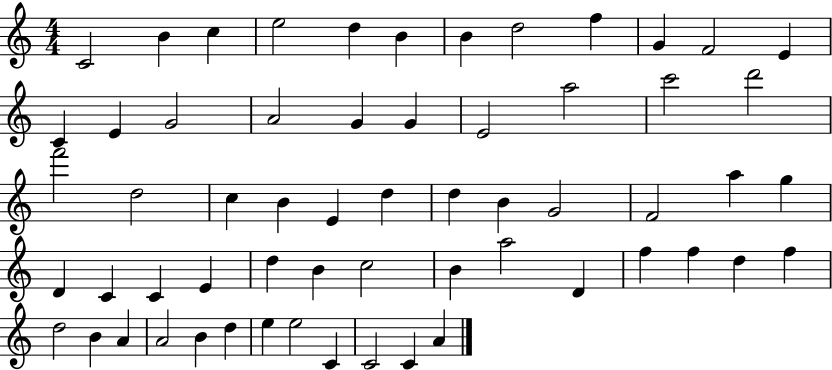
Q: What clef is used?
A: treble